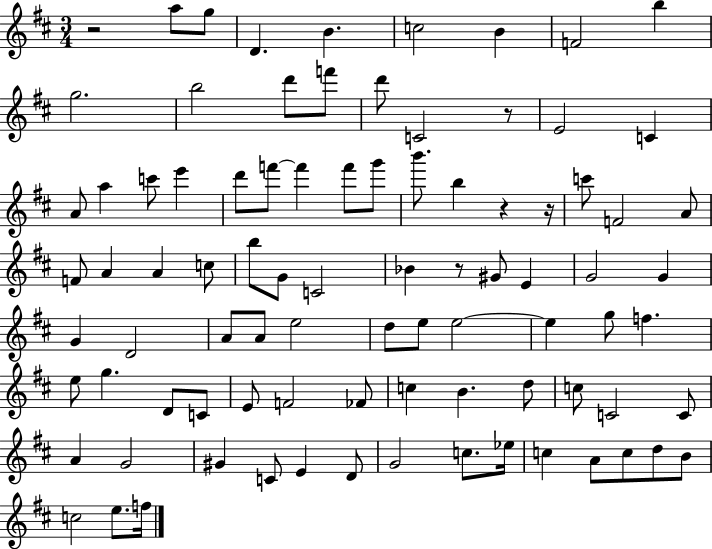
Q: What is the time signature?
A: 3/4